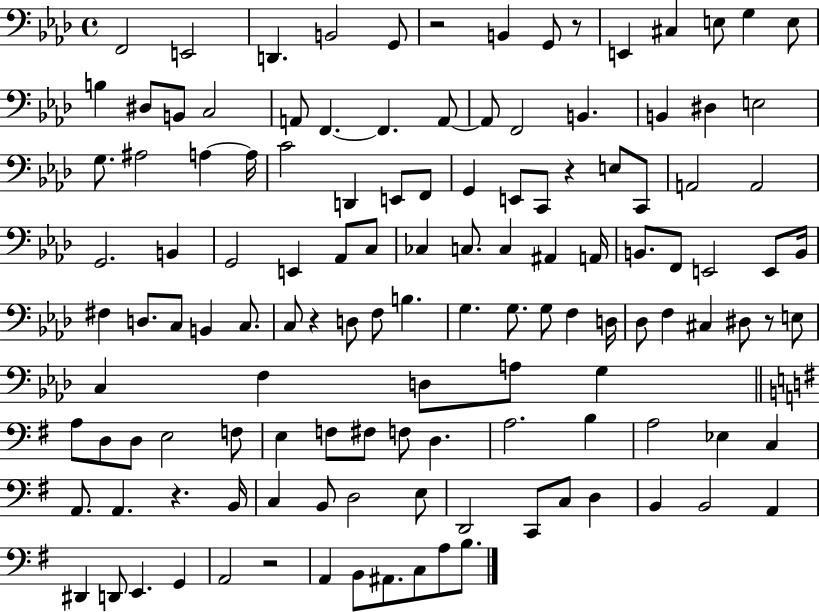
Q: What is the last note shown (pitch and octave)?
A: B3